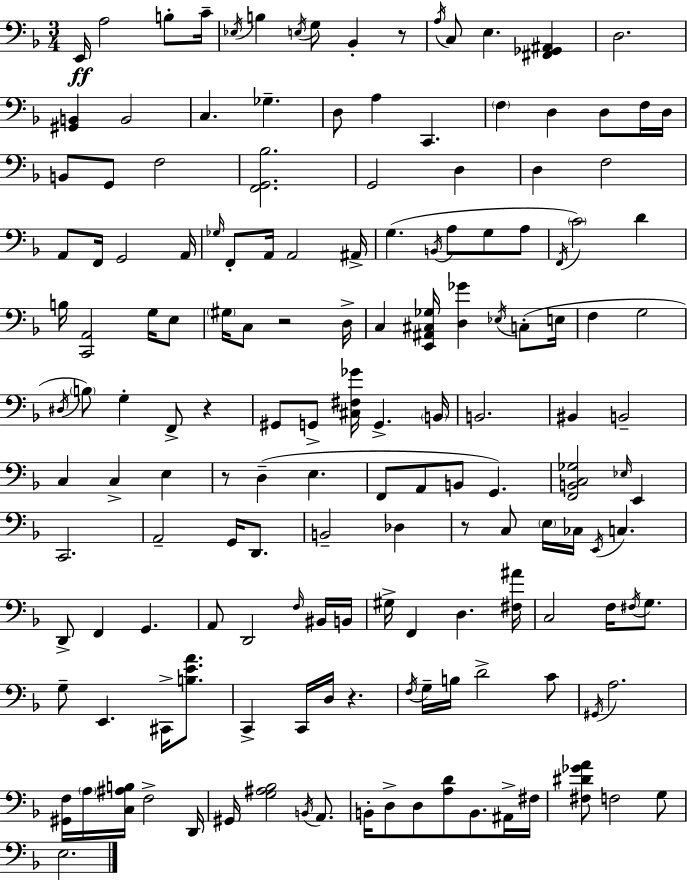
X:1
T:
M:3/4
L:1/8
K:F clef=bass
!ff!E,,/2 A,4 .=B, !tenuto!C/2 | {/_E,/2} =B,2 {/=E,/2} G, ._B,,2 z | {/A,/2} C, E,3 [^F,,_G,,^A,,]2 | D,6 |
[^G,,=B,,]2 =B,,4 | C,3 !tenuto!_G,3 | D, A,2 C,,3 | F,2 D,2 D, F,/2 D,/2 |
=B,, G,, F,4 | [F,,G,,B,]6 | G,,4 D,2 | D,2 F,4 |
A,, F,,/2 G,,4 A,,/2 | {_G,/2} .F,, A,,/2 A,,4 !accent!^A,,/2 | (G,3 {/=B,,/2} A, G, A, | {/F,,/2} C4) D2 |
=B,/2 [C,,A,,]4 G,/2 E, | ^G,/2 C, z4 !accent!D,/2 | C,2 [E,,^A,,^C,_G,]/2 [D,_G]2 {/_E,/2} (.=C, =E,/2 | F,2 G,4 |
{/^D,/2} =B,) .G,2 !accent!F,, z2 | ^G,, !accent!=G,, [^C,^F,_G]/2 !accent!=G,,3 =B,,/2 | =B,,6 | ^B,,2 !tenuto!=B,,4 |
C,2 !accent!C,2 E,2 | z (!tenuto!D,2 E,3 | F,, A,, =B,, G,,3) | [F,,=B,,C,_G,]4 {_E,/2} =E,,2 |
C,,6 | !tenuto!A,,4 G,,/2 D,,3/2 | !tenuto!=B,,4 _D,2 | z C, E,/2 _C,/2 {/E,,/2} =C,3 |
!accent!D,, F,,2 G,,3 | A,, D,,4 {F,/2} ^B,,/2 =B,,/2 | !accent!^G,/2 F,,2 D,3 [^F,^A]/2 | C,4 F,/2 {/^F,/2} G,3/2 |
!tenuto!G, E,,3 !accent!^C,,/2 [=B,EA]3/2 | !accent!C,,2 C,,/2 D,/2 z3 | {/F,/2} !tenuto!G,/2 =B,/2 !accent!D4 C | {/^G,,/2} A,6 |
[^G,,F,]/2 A,/2 [C,^A,=B,]/2 !accent!F,4 D,,/2 | ^G,,/2 [=G,^A,B,]4 {/=B,,/2} =A,,3/2 | .=B,,/2 !accent!D, D, [A,D] =B,,3/2 !accent!^A,,/2 ^F,/2 | [^F,^D_GA] =F,4 =G, |
E,6 |]